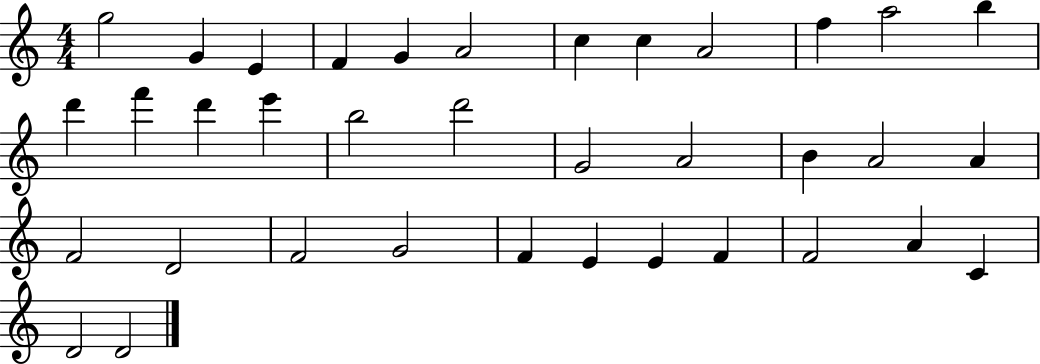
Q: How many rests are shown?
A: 0